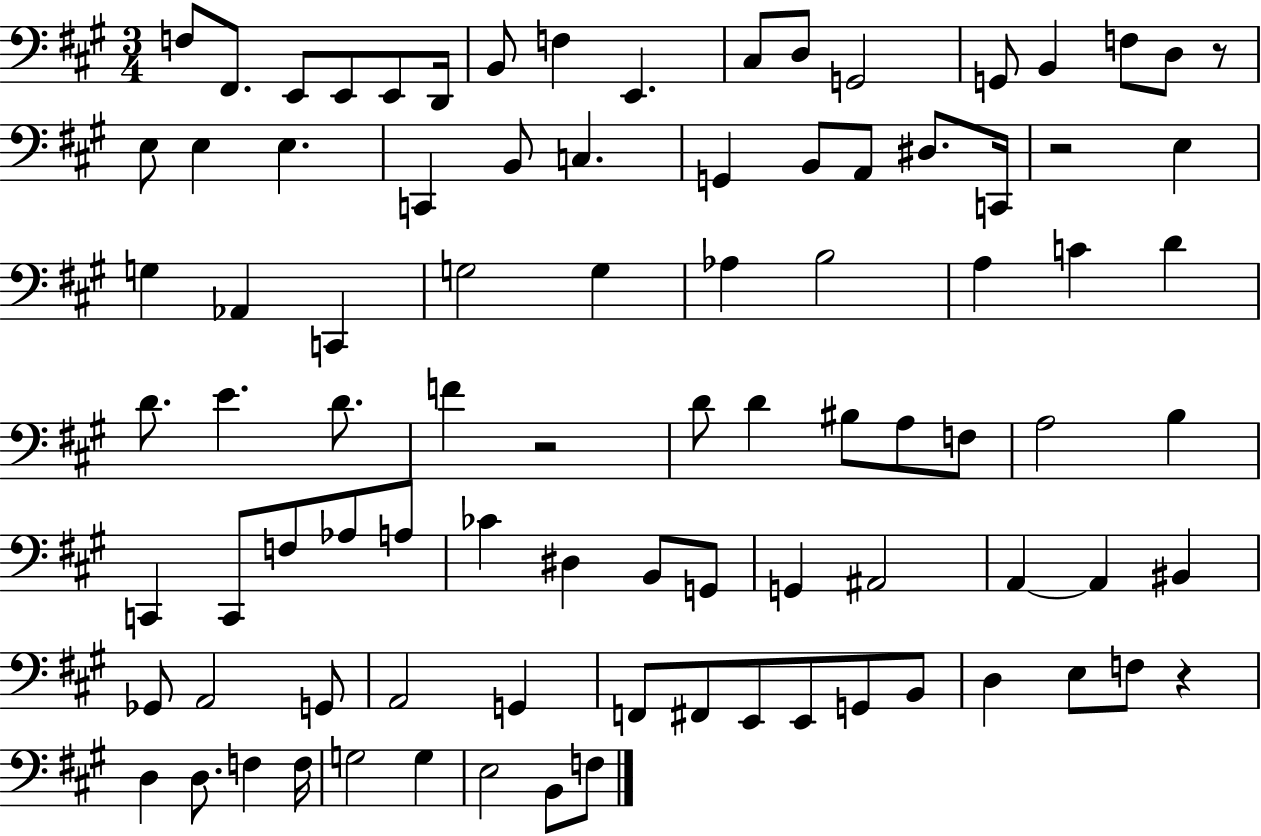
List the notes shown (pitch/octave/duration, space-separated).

F3/e F#2/e. E2/e E2/e E2/e D2/s B2/e F3/q E2/q. C#3/e D3/e G2/h G2/e B2/q F3/e D3/e R/e E3/e E3/q E3/q. C2/q B2/e C3/q. G2/q B2/e A2/e D#3/e. C2/s R/h E3/q G3/q Ab2/q C2/q G3/h G3/q Ab3/q B3/h A3/q C4/q D4/q D4/e. E4/q. D4/e. F4/q R/h D4/e D4/q B#3/e A3/e F3/e A3/h B3/q C2/q C2/e F3/e Ab3/e A3/e Cb4/q D#3/q B2/e G2/e G2/q A#2/h A2/q A2/q B#2/q Gb2/e A2/h G2/e A2/h G2/q F2/e F#2/e E2/e E2/e G2/e B2/e D3/q E3/e F3/e R/q D3/q D3/e. F3/q F3/s G3/h G3/q E3/h B2/e F3/e